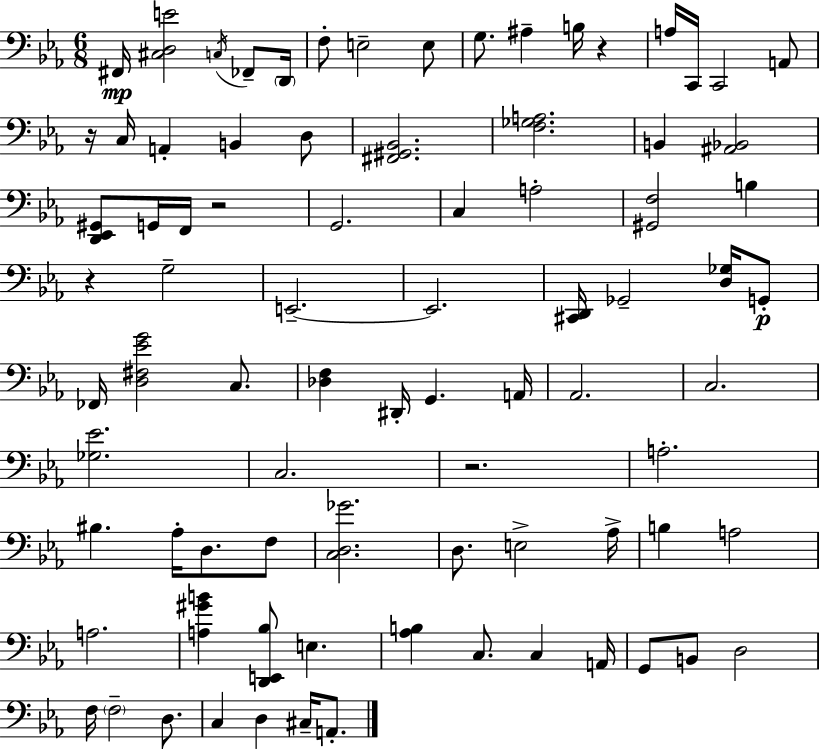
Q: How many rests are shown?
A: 5